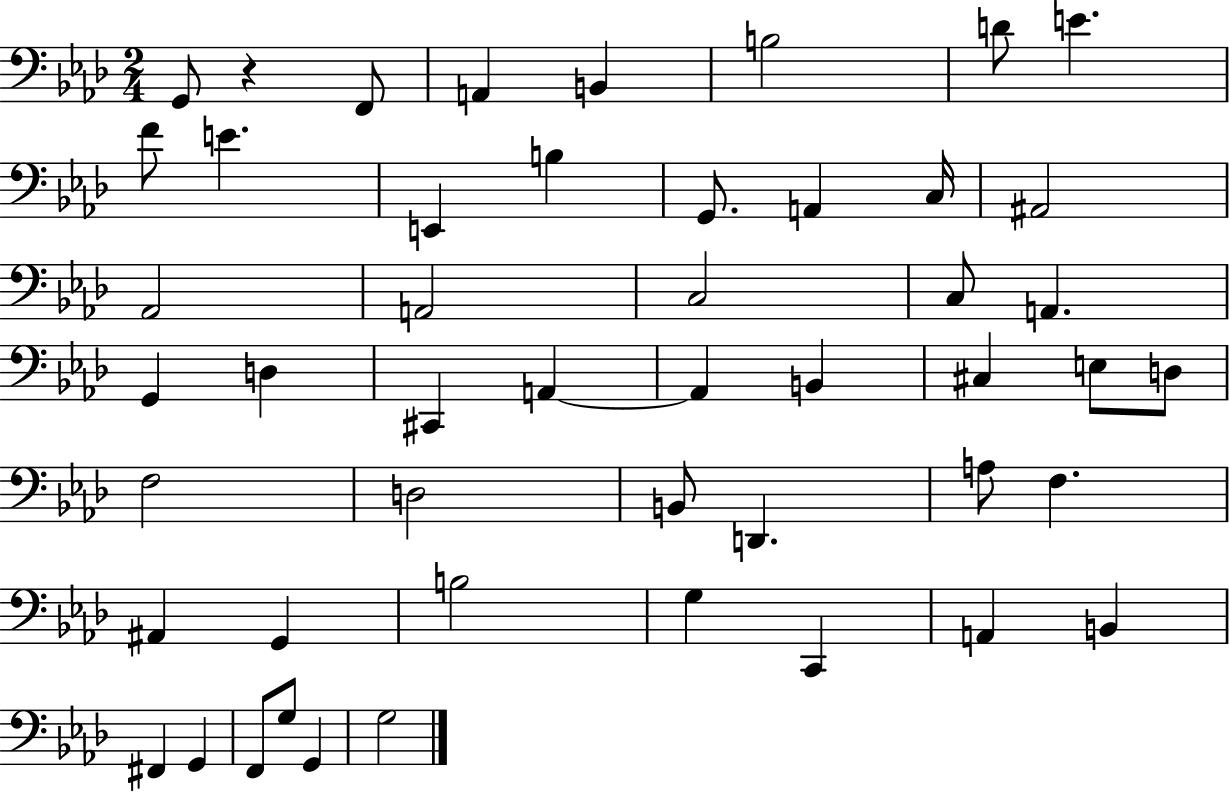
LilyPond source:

{
  \clef bass
  \numericTimeSignature
  \time 2/4
  \key aes \major
  g,8 r4 f,8 | a,4 b,4 | b2 | d'8 e'4. | \break f'8 e'4. | e,4 b4 | g,8. a,4 c16 | ais,2 | \break aes,2 | a,2 | c2 | c8 a,4. | \break g,4 d4 | cis,4 a,4~ | a,4 b,4 | cis4 e8 d8 | \break f2 | d2 | b,8 d,4. | a8 f4. | \break ais,4 g,4 | b2 | g4 c,4 | a,4 b,4 | \break fis,4 g,4 | f,8 g8 g,4 | g2 | \bar "|."
}